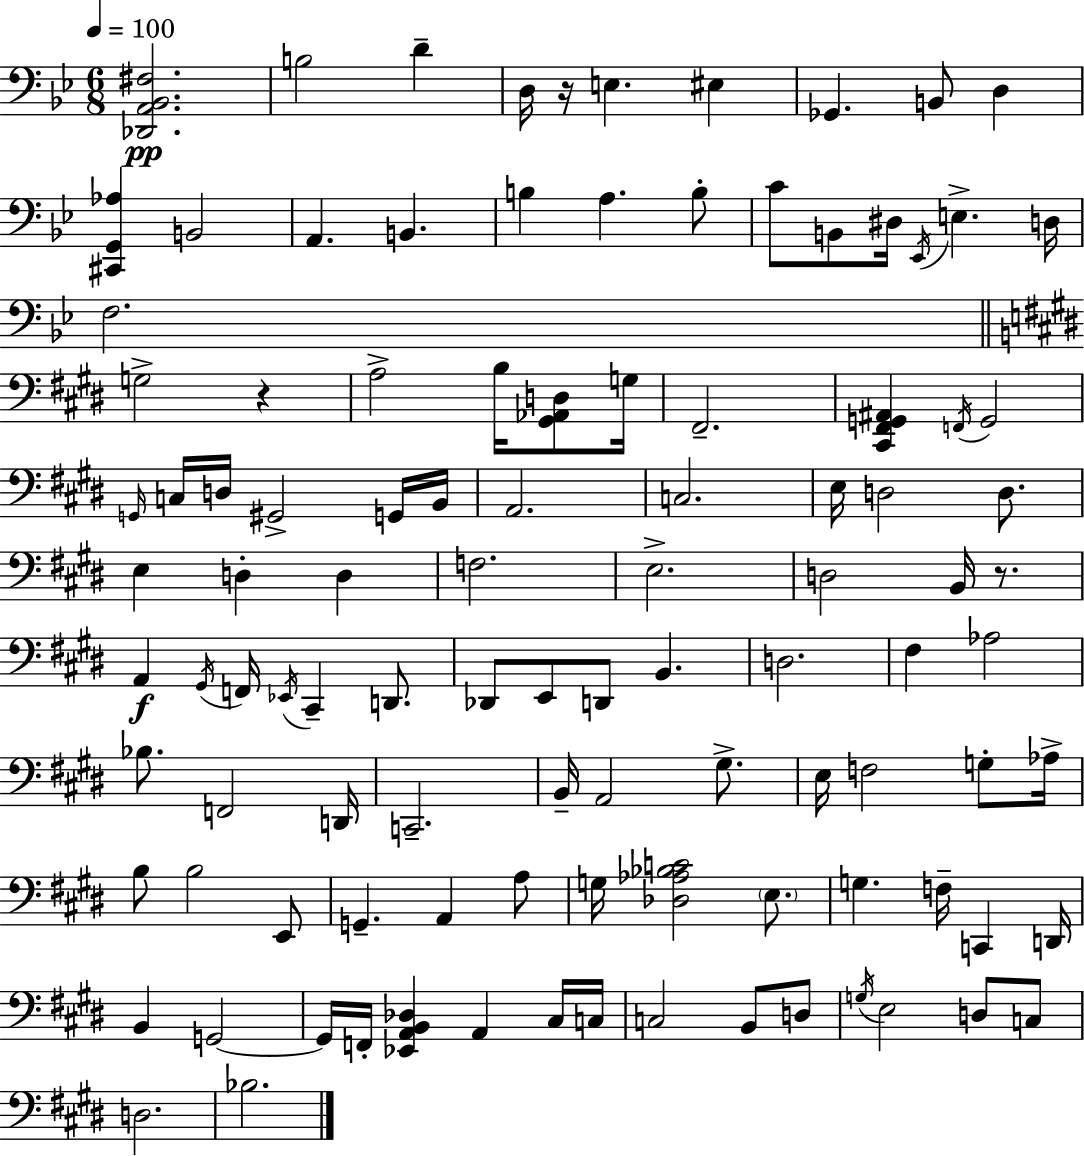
X:1
T:
M:6/8
L:1/8
Q:1/4=100
K:Bb clef=bass
!pp![_D,,A,,B,,^F,]6 | =B,4 !tenuto!D2 | D,/2 z/2 =E,3 ^E,2 | _G,,3 =B,, D,2 |
[^C,,G,,_A,]2 =B,,4 | A,,3 =B,,3 | =B,2 A,3 .=B, | C =B,, ^D,/2 {/E,,/2} !accent!=E,3 =D,/2 |
F,6 ||
K:E clef=bass
!accent!=G,4 z2 | !accent!A,4 B,/2 [G,,_A,,=D,] =G,/2 | !tenuto!F,,6 | [C,,F,,=G,,^A,,]2 {/=F,,/2} =G,,4 |
{=G,,/2} =C,/2 =D,/2 !accent!^G,,4 =G,,/2 B,,/2 | A,,6 | =C,6 | E,/2 =D,4 =D,3/2 |
E,2 .=D,2 =D,2 | =F,6 | !accent!E,6 | =D,4 B,,/2 z3/2 |
!f!A,,2 {/G,,/2} =F,,/2 {/_E,,/2} !tenuto!C,,2 =D,,3/2 | _D,, E,, =D,, B,,3 | =D,6 | F,2 _A,4 |
_B,3/2 =F,,4 =D,,/2 | !tenuto!=C,,6 | !tenuto!B,,/2 A,,4 !accent!G,3/2 | E,/2 =F,4 .=G, !accent!_A,/2 |
B, B,4 E,, | !tenuto!=G,,3 A,,2 A, | =G,/2 [_D,_A,_B,=C]4 E,3/2 | =G,3 !tenuto!=F,/2 =C,,2 =D,,/2 |
B,,2 =G,,4- | =G,,/2 .=F,,/2 [_E,,A,,B,,_D,]2 A,,2 C,/2 =C,/2 | =C,4 B,, =D, | {/=G,/2} E,4 =D, =C, |
=D,6 | _B,6 |]